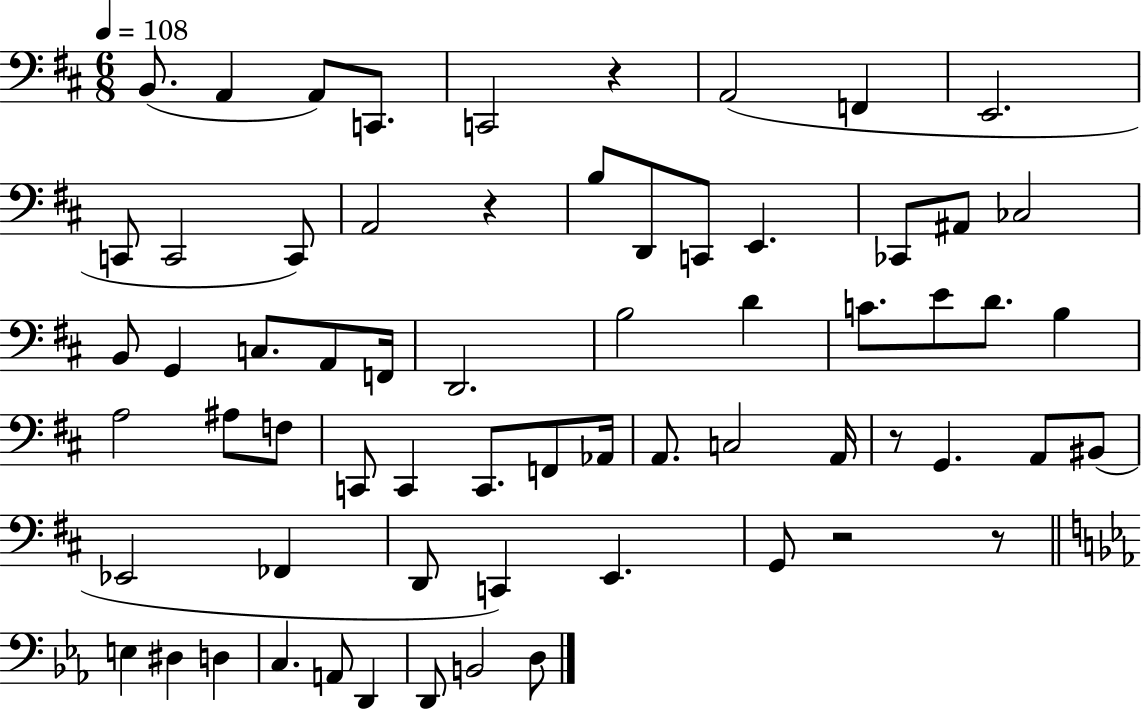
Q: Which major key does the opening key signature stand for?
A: D major